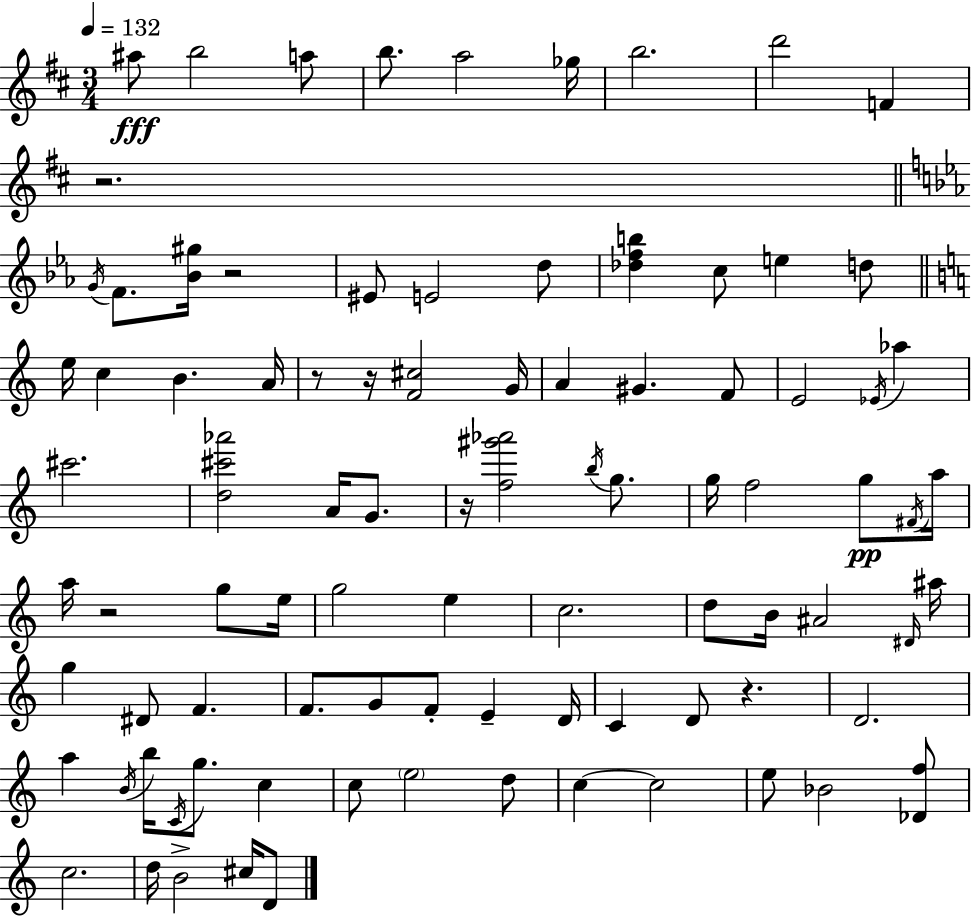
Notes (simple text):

A#5/e B5/h A5/e B5/e. A5/h Gb5/s B5/h. D6/h F4/q R/h. {G4/s} F4/e. [Bb4,G#5]/s R/h E#4/e E4/h D5/e [Db5,F5,B5]/q C5/e E5/q D5/e E5/s C5/q B4/q. A4/s R/e R/s [F4,C#5]/h G4/s A4/q G#4/q. F4/e E4/h {Eb4/s} Ab5/q C#6/h. [D5,C#6,Ab6]/h A4/s G4/e. R/s [F5,G#6,Ab6]/h {B5/s} G5/e. G5/s F5/h G5/e {F#4/s} A5/s A5/s R/h G5/e E5/s G5/h E5/q C5/h. D5/e B4/s A#4/h {D#4/s} A#5/s G5/q D#4/e F4/q. F4/e. G4/e F4/e E4/q D4/s C4/q D4/e R/q. D4/h. A5/q {B4/s} B5/s {C4/s} G5/e. C5/q C5/e E5/h D5/e C5/q C5/h E5/e Bb4/h [Db4,F5]/e C5/h. D5/s B4/h C#5/s D4/e